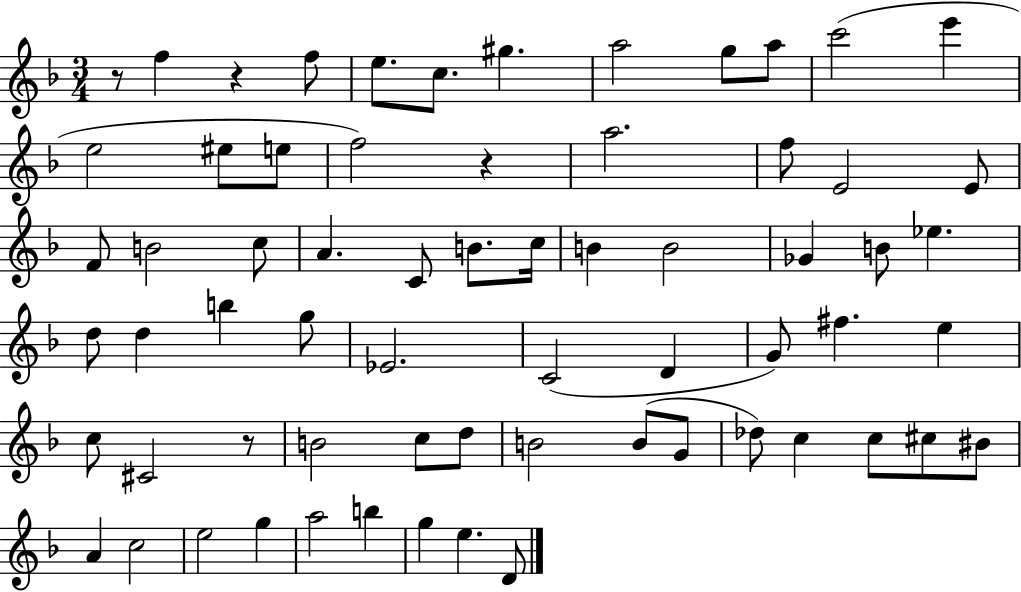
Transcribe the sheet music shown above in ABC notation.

X:1
T:
M:3/4
L:1/8
K:F
z f2 z2 f | e3/2 c3/2 ^g3 | a4 g a | (c'4 e'2 |
e4 ^e =e | f4) z2 | a6 | f E4 E |
F =B4 c | A3 C =B3/2 c/2 | =B2 =B4 | _G2 =B _e3 |
d d2 =b2 g | _E6 | (C4 D2 | G) ^f3 e2 |
c ^C4 z | =B4 c d | =B4 (=B G | _d) c2 c ^c ^B |
A2 c4 | e4 g2 | a4 =b2 | g2 e3 D |]